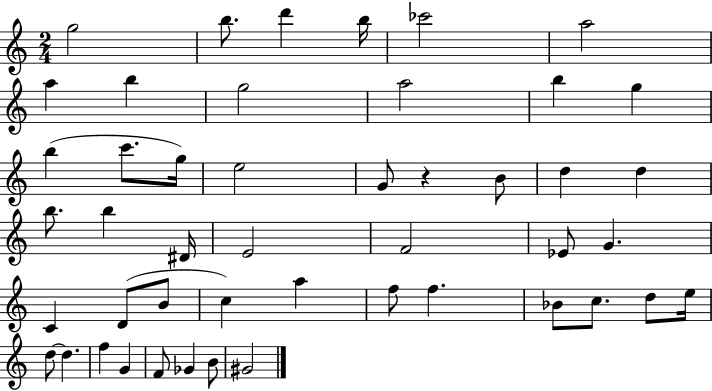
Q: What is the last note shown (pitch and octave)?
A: G#4